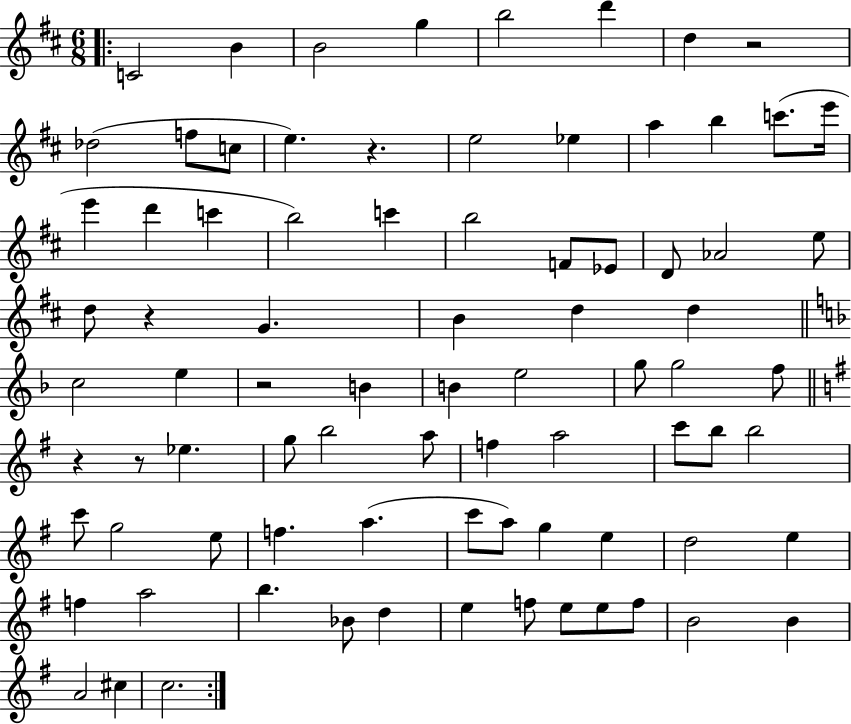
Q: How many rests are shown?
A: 6